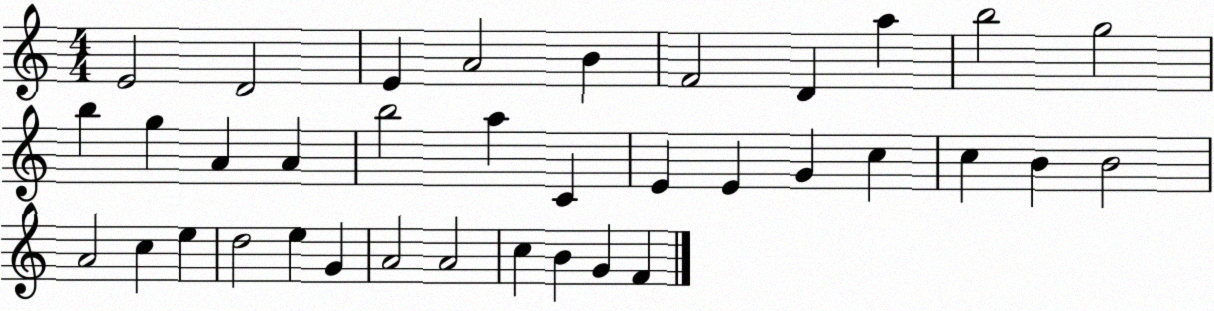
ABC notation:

X:1
T:
M:4/4
L:1/8
K:C
E4 D4 | E2 A4 B2 | F4 D2 a2 | b4 g4 |
b2 g2 A2 A2 | b4 a2 C2 | E2 E2 G2 c2 | c2 B2 B4 |
A4 c2 e2 | d4 e2 G2 | A4 A4 | c2 B2 G2 F2 |]